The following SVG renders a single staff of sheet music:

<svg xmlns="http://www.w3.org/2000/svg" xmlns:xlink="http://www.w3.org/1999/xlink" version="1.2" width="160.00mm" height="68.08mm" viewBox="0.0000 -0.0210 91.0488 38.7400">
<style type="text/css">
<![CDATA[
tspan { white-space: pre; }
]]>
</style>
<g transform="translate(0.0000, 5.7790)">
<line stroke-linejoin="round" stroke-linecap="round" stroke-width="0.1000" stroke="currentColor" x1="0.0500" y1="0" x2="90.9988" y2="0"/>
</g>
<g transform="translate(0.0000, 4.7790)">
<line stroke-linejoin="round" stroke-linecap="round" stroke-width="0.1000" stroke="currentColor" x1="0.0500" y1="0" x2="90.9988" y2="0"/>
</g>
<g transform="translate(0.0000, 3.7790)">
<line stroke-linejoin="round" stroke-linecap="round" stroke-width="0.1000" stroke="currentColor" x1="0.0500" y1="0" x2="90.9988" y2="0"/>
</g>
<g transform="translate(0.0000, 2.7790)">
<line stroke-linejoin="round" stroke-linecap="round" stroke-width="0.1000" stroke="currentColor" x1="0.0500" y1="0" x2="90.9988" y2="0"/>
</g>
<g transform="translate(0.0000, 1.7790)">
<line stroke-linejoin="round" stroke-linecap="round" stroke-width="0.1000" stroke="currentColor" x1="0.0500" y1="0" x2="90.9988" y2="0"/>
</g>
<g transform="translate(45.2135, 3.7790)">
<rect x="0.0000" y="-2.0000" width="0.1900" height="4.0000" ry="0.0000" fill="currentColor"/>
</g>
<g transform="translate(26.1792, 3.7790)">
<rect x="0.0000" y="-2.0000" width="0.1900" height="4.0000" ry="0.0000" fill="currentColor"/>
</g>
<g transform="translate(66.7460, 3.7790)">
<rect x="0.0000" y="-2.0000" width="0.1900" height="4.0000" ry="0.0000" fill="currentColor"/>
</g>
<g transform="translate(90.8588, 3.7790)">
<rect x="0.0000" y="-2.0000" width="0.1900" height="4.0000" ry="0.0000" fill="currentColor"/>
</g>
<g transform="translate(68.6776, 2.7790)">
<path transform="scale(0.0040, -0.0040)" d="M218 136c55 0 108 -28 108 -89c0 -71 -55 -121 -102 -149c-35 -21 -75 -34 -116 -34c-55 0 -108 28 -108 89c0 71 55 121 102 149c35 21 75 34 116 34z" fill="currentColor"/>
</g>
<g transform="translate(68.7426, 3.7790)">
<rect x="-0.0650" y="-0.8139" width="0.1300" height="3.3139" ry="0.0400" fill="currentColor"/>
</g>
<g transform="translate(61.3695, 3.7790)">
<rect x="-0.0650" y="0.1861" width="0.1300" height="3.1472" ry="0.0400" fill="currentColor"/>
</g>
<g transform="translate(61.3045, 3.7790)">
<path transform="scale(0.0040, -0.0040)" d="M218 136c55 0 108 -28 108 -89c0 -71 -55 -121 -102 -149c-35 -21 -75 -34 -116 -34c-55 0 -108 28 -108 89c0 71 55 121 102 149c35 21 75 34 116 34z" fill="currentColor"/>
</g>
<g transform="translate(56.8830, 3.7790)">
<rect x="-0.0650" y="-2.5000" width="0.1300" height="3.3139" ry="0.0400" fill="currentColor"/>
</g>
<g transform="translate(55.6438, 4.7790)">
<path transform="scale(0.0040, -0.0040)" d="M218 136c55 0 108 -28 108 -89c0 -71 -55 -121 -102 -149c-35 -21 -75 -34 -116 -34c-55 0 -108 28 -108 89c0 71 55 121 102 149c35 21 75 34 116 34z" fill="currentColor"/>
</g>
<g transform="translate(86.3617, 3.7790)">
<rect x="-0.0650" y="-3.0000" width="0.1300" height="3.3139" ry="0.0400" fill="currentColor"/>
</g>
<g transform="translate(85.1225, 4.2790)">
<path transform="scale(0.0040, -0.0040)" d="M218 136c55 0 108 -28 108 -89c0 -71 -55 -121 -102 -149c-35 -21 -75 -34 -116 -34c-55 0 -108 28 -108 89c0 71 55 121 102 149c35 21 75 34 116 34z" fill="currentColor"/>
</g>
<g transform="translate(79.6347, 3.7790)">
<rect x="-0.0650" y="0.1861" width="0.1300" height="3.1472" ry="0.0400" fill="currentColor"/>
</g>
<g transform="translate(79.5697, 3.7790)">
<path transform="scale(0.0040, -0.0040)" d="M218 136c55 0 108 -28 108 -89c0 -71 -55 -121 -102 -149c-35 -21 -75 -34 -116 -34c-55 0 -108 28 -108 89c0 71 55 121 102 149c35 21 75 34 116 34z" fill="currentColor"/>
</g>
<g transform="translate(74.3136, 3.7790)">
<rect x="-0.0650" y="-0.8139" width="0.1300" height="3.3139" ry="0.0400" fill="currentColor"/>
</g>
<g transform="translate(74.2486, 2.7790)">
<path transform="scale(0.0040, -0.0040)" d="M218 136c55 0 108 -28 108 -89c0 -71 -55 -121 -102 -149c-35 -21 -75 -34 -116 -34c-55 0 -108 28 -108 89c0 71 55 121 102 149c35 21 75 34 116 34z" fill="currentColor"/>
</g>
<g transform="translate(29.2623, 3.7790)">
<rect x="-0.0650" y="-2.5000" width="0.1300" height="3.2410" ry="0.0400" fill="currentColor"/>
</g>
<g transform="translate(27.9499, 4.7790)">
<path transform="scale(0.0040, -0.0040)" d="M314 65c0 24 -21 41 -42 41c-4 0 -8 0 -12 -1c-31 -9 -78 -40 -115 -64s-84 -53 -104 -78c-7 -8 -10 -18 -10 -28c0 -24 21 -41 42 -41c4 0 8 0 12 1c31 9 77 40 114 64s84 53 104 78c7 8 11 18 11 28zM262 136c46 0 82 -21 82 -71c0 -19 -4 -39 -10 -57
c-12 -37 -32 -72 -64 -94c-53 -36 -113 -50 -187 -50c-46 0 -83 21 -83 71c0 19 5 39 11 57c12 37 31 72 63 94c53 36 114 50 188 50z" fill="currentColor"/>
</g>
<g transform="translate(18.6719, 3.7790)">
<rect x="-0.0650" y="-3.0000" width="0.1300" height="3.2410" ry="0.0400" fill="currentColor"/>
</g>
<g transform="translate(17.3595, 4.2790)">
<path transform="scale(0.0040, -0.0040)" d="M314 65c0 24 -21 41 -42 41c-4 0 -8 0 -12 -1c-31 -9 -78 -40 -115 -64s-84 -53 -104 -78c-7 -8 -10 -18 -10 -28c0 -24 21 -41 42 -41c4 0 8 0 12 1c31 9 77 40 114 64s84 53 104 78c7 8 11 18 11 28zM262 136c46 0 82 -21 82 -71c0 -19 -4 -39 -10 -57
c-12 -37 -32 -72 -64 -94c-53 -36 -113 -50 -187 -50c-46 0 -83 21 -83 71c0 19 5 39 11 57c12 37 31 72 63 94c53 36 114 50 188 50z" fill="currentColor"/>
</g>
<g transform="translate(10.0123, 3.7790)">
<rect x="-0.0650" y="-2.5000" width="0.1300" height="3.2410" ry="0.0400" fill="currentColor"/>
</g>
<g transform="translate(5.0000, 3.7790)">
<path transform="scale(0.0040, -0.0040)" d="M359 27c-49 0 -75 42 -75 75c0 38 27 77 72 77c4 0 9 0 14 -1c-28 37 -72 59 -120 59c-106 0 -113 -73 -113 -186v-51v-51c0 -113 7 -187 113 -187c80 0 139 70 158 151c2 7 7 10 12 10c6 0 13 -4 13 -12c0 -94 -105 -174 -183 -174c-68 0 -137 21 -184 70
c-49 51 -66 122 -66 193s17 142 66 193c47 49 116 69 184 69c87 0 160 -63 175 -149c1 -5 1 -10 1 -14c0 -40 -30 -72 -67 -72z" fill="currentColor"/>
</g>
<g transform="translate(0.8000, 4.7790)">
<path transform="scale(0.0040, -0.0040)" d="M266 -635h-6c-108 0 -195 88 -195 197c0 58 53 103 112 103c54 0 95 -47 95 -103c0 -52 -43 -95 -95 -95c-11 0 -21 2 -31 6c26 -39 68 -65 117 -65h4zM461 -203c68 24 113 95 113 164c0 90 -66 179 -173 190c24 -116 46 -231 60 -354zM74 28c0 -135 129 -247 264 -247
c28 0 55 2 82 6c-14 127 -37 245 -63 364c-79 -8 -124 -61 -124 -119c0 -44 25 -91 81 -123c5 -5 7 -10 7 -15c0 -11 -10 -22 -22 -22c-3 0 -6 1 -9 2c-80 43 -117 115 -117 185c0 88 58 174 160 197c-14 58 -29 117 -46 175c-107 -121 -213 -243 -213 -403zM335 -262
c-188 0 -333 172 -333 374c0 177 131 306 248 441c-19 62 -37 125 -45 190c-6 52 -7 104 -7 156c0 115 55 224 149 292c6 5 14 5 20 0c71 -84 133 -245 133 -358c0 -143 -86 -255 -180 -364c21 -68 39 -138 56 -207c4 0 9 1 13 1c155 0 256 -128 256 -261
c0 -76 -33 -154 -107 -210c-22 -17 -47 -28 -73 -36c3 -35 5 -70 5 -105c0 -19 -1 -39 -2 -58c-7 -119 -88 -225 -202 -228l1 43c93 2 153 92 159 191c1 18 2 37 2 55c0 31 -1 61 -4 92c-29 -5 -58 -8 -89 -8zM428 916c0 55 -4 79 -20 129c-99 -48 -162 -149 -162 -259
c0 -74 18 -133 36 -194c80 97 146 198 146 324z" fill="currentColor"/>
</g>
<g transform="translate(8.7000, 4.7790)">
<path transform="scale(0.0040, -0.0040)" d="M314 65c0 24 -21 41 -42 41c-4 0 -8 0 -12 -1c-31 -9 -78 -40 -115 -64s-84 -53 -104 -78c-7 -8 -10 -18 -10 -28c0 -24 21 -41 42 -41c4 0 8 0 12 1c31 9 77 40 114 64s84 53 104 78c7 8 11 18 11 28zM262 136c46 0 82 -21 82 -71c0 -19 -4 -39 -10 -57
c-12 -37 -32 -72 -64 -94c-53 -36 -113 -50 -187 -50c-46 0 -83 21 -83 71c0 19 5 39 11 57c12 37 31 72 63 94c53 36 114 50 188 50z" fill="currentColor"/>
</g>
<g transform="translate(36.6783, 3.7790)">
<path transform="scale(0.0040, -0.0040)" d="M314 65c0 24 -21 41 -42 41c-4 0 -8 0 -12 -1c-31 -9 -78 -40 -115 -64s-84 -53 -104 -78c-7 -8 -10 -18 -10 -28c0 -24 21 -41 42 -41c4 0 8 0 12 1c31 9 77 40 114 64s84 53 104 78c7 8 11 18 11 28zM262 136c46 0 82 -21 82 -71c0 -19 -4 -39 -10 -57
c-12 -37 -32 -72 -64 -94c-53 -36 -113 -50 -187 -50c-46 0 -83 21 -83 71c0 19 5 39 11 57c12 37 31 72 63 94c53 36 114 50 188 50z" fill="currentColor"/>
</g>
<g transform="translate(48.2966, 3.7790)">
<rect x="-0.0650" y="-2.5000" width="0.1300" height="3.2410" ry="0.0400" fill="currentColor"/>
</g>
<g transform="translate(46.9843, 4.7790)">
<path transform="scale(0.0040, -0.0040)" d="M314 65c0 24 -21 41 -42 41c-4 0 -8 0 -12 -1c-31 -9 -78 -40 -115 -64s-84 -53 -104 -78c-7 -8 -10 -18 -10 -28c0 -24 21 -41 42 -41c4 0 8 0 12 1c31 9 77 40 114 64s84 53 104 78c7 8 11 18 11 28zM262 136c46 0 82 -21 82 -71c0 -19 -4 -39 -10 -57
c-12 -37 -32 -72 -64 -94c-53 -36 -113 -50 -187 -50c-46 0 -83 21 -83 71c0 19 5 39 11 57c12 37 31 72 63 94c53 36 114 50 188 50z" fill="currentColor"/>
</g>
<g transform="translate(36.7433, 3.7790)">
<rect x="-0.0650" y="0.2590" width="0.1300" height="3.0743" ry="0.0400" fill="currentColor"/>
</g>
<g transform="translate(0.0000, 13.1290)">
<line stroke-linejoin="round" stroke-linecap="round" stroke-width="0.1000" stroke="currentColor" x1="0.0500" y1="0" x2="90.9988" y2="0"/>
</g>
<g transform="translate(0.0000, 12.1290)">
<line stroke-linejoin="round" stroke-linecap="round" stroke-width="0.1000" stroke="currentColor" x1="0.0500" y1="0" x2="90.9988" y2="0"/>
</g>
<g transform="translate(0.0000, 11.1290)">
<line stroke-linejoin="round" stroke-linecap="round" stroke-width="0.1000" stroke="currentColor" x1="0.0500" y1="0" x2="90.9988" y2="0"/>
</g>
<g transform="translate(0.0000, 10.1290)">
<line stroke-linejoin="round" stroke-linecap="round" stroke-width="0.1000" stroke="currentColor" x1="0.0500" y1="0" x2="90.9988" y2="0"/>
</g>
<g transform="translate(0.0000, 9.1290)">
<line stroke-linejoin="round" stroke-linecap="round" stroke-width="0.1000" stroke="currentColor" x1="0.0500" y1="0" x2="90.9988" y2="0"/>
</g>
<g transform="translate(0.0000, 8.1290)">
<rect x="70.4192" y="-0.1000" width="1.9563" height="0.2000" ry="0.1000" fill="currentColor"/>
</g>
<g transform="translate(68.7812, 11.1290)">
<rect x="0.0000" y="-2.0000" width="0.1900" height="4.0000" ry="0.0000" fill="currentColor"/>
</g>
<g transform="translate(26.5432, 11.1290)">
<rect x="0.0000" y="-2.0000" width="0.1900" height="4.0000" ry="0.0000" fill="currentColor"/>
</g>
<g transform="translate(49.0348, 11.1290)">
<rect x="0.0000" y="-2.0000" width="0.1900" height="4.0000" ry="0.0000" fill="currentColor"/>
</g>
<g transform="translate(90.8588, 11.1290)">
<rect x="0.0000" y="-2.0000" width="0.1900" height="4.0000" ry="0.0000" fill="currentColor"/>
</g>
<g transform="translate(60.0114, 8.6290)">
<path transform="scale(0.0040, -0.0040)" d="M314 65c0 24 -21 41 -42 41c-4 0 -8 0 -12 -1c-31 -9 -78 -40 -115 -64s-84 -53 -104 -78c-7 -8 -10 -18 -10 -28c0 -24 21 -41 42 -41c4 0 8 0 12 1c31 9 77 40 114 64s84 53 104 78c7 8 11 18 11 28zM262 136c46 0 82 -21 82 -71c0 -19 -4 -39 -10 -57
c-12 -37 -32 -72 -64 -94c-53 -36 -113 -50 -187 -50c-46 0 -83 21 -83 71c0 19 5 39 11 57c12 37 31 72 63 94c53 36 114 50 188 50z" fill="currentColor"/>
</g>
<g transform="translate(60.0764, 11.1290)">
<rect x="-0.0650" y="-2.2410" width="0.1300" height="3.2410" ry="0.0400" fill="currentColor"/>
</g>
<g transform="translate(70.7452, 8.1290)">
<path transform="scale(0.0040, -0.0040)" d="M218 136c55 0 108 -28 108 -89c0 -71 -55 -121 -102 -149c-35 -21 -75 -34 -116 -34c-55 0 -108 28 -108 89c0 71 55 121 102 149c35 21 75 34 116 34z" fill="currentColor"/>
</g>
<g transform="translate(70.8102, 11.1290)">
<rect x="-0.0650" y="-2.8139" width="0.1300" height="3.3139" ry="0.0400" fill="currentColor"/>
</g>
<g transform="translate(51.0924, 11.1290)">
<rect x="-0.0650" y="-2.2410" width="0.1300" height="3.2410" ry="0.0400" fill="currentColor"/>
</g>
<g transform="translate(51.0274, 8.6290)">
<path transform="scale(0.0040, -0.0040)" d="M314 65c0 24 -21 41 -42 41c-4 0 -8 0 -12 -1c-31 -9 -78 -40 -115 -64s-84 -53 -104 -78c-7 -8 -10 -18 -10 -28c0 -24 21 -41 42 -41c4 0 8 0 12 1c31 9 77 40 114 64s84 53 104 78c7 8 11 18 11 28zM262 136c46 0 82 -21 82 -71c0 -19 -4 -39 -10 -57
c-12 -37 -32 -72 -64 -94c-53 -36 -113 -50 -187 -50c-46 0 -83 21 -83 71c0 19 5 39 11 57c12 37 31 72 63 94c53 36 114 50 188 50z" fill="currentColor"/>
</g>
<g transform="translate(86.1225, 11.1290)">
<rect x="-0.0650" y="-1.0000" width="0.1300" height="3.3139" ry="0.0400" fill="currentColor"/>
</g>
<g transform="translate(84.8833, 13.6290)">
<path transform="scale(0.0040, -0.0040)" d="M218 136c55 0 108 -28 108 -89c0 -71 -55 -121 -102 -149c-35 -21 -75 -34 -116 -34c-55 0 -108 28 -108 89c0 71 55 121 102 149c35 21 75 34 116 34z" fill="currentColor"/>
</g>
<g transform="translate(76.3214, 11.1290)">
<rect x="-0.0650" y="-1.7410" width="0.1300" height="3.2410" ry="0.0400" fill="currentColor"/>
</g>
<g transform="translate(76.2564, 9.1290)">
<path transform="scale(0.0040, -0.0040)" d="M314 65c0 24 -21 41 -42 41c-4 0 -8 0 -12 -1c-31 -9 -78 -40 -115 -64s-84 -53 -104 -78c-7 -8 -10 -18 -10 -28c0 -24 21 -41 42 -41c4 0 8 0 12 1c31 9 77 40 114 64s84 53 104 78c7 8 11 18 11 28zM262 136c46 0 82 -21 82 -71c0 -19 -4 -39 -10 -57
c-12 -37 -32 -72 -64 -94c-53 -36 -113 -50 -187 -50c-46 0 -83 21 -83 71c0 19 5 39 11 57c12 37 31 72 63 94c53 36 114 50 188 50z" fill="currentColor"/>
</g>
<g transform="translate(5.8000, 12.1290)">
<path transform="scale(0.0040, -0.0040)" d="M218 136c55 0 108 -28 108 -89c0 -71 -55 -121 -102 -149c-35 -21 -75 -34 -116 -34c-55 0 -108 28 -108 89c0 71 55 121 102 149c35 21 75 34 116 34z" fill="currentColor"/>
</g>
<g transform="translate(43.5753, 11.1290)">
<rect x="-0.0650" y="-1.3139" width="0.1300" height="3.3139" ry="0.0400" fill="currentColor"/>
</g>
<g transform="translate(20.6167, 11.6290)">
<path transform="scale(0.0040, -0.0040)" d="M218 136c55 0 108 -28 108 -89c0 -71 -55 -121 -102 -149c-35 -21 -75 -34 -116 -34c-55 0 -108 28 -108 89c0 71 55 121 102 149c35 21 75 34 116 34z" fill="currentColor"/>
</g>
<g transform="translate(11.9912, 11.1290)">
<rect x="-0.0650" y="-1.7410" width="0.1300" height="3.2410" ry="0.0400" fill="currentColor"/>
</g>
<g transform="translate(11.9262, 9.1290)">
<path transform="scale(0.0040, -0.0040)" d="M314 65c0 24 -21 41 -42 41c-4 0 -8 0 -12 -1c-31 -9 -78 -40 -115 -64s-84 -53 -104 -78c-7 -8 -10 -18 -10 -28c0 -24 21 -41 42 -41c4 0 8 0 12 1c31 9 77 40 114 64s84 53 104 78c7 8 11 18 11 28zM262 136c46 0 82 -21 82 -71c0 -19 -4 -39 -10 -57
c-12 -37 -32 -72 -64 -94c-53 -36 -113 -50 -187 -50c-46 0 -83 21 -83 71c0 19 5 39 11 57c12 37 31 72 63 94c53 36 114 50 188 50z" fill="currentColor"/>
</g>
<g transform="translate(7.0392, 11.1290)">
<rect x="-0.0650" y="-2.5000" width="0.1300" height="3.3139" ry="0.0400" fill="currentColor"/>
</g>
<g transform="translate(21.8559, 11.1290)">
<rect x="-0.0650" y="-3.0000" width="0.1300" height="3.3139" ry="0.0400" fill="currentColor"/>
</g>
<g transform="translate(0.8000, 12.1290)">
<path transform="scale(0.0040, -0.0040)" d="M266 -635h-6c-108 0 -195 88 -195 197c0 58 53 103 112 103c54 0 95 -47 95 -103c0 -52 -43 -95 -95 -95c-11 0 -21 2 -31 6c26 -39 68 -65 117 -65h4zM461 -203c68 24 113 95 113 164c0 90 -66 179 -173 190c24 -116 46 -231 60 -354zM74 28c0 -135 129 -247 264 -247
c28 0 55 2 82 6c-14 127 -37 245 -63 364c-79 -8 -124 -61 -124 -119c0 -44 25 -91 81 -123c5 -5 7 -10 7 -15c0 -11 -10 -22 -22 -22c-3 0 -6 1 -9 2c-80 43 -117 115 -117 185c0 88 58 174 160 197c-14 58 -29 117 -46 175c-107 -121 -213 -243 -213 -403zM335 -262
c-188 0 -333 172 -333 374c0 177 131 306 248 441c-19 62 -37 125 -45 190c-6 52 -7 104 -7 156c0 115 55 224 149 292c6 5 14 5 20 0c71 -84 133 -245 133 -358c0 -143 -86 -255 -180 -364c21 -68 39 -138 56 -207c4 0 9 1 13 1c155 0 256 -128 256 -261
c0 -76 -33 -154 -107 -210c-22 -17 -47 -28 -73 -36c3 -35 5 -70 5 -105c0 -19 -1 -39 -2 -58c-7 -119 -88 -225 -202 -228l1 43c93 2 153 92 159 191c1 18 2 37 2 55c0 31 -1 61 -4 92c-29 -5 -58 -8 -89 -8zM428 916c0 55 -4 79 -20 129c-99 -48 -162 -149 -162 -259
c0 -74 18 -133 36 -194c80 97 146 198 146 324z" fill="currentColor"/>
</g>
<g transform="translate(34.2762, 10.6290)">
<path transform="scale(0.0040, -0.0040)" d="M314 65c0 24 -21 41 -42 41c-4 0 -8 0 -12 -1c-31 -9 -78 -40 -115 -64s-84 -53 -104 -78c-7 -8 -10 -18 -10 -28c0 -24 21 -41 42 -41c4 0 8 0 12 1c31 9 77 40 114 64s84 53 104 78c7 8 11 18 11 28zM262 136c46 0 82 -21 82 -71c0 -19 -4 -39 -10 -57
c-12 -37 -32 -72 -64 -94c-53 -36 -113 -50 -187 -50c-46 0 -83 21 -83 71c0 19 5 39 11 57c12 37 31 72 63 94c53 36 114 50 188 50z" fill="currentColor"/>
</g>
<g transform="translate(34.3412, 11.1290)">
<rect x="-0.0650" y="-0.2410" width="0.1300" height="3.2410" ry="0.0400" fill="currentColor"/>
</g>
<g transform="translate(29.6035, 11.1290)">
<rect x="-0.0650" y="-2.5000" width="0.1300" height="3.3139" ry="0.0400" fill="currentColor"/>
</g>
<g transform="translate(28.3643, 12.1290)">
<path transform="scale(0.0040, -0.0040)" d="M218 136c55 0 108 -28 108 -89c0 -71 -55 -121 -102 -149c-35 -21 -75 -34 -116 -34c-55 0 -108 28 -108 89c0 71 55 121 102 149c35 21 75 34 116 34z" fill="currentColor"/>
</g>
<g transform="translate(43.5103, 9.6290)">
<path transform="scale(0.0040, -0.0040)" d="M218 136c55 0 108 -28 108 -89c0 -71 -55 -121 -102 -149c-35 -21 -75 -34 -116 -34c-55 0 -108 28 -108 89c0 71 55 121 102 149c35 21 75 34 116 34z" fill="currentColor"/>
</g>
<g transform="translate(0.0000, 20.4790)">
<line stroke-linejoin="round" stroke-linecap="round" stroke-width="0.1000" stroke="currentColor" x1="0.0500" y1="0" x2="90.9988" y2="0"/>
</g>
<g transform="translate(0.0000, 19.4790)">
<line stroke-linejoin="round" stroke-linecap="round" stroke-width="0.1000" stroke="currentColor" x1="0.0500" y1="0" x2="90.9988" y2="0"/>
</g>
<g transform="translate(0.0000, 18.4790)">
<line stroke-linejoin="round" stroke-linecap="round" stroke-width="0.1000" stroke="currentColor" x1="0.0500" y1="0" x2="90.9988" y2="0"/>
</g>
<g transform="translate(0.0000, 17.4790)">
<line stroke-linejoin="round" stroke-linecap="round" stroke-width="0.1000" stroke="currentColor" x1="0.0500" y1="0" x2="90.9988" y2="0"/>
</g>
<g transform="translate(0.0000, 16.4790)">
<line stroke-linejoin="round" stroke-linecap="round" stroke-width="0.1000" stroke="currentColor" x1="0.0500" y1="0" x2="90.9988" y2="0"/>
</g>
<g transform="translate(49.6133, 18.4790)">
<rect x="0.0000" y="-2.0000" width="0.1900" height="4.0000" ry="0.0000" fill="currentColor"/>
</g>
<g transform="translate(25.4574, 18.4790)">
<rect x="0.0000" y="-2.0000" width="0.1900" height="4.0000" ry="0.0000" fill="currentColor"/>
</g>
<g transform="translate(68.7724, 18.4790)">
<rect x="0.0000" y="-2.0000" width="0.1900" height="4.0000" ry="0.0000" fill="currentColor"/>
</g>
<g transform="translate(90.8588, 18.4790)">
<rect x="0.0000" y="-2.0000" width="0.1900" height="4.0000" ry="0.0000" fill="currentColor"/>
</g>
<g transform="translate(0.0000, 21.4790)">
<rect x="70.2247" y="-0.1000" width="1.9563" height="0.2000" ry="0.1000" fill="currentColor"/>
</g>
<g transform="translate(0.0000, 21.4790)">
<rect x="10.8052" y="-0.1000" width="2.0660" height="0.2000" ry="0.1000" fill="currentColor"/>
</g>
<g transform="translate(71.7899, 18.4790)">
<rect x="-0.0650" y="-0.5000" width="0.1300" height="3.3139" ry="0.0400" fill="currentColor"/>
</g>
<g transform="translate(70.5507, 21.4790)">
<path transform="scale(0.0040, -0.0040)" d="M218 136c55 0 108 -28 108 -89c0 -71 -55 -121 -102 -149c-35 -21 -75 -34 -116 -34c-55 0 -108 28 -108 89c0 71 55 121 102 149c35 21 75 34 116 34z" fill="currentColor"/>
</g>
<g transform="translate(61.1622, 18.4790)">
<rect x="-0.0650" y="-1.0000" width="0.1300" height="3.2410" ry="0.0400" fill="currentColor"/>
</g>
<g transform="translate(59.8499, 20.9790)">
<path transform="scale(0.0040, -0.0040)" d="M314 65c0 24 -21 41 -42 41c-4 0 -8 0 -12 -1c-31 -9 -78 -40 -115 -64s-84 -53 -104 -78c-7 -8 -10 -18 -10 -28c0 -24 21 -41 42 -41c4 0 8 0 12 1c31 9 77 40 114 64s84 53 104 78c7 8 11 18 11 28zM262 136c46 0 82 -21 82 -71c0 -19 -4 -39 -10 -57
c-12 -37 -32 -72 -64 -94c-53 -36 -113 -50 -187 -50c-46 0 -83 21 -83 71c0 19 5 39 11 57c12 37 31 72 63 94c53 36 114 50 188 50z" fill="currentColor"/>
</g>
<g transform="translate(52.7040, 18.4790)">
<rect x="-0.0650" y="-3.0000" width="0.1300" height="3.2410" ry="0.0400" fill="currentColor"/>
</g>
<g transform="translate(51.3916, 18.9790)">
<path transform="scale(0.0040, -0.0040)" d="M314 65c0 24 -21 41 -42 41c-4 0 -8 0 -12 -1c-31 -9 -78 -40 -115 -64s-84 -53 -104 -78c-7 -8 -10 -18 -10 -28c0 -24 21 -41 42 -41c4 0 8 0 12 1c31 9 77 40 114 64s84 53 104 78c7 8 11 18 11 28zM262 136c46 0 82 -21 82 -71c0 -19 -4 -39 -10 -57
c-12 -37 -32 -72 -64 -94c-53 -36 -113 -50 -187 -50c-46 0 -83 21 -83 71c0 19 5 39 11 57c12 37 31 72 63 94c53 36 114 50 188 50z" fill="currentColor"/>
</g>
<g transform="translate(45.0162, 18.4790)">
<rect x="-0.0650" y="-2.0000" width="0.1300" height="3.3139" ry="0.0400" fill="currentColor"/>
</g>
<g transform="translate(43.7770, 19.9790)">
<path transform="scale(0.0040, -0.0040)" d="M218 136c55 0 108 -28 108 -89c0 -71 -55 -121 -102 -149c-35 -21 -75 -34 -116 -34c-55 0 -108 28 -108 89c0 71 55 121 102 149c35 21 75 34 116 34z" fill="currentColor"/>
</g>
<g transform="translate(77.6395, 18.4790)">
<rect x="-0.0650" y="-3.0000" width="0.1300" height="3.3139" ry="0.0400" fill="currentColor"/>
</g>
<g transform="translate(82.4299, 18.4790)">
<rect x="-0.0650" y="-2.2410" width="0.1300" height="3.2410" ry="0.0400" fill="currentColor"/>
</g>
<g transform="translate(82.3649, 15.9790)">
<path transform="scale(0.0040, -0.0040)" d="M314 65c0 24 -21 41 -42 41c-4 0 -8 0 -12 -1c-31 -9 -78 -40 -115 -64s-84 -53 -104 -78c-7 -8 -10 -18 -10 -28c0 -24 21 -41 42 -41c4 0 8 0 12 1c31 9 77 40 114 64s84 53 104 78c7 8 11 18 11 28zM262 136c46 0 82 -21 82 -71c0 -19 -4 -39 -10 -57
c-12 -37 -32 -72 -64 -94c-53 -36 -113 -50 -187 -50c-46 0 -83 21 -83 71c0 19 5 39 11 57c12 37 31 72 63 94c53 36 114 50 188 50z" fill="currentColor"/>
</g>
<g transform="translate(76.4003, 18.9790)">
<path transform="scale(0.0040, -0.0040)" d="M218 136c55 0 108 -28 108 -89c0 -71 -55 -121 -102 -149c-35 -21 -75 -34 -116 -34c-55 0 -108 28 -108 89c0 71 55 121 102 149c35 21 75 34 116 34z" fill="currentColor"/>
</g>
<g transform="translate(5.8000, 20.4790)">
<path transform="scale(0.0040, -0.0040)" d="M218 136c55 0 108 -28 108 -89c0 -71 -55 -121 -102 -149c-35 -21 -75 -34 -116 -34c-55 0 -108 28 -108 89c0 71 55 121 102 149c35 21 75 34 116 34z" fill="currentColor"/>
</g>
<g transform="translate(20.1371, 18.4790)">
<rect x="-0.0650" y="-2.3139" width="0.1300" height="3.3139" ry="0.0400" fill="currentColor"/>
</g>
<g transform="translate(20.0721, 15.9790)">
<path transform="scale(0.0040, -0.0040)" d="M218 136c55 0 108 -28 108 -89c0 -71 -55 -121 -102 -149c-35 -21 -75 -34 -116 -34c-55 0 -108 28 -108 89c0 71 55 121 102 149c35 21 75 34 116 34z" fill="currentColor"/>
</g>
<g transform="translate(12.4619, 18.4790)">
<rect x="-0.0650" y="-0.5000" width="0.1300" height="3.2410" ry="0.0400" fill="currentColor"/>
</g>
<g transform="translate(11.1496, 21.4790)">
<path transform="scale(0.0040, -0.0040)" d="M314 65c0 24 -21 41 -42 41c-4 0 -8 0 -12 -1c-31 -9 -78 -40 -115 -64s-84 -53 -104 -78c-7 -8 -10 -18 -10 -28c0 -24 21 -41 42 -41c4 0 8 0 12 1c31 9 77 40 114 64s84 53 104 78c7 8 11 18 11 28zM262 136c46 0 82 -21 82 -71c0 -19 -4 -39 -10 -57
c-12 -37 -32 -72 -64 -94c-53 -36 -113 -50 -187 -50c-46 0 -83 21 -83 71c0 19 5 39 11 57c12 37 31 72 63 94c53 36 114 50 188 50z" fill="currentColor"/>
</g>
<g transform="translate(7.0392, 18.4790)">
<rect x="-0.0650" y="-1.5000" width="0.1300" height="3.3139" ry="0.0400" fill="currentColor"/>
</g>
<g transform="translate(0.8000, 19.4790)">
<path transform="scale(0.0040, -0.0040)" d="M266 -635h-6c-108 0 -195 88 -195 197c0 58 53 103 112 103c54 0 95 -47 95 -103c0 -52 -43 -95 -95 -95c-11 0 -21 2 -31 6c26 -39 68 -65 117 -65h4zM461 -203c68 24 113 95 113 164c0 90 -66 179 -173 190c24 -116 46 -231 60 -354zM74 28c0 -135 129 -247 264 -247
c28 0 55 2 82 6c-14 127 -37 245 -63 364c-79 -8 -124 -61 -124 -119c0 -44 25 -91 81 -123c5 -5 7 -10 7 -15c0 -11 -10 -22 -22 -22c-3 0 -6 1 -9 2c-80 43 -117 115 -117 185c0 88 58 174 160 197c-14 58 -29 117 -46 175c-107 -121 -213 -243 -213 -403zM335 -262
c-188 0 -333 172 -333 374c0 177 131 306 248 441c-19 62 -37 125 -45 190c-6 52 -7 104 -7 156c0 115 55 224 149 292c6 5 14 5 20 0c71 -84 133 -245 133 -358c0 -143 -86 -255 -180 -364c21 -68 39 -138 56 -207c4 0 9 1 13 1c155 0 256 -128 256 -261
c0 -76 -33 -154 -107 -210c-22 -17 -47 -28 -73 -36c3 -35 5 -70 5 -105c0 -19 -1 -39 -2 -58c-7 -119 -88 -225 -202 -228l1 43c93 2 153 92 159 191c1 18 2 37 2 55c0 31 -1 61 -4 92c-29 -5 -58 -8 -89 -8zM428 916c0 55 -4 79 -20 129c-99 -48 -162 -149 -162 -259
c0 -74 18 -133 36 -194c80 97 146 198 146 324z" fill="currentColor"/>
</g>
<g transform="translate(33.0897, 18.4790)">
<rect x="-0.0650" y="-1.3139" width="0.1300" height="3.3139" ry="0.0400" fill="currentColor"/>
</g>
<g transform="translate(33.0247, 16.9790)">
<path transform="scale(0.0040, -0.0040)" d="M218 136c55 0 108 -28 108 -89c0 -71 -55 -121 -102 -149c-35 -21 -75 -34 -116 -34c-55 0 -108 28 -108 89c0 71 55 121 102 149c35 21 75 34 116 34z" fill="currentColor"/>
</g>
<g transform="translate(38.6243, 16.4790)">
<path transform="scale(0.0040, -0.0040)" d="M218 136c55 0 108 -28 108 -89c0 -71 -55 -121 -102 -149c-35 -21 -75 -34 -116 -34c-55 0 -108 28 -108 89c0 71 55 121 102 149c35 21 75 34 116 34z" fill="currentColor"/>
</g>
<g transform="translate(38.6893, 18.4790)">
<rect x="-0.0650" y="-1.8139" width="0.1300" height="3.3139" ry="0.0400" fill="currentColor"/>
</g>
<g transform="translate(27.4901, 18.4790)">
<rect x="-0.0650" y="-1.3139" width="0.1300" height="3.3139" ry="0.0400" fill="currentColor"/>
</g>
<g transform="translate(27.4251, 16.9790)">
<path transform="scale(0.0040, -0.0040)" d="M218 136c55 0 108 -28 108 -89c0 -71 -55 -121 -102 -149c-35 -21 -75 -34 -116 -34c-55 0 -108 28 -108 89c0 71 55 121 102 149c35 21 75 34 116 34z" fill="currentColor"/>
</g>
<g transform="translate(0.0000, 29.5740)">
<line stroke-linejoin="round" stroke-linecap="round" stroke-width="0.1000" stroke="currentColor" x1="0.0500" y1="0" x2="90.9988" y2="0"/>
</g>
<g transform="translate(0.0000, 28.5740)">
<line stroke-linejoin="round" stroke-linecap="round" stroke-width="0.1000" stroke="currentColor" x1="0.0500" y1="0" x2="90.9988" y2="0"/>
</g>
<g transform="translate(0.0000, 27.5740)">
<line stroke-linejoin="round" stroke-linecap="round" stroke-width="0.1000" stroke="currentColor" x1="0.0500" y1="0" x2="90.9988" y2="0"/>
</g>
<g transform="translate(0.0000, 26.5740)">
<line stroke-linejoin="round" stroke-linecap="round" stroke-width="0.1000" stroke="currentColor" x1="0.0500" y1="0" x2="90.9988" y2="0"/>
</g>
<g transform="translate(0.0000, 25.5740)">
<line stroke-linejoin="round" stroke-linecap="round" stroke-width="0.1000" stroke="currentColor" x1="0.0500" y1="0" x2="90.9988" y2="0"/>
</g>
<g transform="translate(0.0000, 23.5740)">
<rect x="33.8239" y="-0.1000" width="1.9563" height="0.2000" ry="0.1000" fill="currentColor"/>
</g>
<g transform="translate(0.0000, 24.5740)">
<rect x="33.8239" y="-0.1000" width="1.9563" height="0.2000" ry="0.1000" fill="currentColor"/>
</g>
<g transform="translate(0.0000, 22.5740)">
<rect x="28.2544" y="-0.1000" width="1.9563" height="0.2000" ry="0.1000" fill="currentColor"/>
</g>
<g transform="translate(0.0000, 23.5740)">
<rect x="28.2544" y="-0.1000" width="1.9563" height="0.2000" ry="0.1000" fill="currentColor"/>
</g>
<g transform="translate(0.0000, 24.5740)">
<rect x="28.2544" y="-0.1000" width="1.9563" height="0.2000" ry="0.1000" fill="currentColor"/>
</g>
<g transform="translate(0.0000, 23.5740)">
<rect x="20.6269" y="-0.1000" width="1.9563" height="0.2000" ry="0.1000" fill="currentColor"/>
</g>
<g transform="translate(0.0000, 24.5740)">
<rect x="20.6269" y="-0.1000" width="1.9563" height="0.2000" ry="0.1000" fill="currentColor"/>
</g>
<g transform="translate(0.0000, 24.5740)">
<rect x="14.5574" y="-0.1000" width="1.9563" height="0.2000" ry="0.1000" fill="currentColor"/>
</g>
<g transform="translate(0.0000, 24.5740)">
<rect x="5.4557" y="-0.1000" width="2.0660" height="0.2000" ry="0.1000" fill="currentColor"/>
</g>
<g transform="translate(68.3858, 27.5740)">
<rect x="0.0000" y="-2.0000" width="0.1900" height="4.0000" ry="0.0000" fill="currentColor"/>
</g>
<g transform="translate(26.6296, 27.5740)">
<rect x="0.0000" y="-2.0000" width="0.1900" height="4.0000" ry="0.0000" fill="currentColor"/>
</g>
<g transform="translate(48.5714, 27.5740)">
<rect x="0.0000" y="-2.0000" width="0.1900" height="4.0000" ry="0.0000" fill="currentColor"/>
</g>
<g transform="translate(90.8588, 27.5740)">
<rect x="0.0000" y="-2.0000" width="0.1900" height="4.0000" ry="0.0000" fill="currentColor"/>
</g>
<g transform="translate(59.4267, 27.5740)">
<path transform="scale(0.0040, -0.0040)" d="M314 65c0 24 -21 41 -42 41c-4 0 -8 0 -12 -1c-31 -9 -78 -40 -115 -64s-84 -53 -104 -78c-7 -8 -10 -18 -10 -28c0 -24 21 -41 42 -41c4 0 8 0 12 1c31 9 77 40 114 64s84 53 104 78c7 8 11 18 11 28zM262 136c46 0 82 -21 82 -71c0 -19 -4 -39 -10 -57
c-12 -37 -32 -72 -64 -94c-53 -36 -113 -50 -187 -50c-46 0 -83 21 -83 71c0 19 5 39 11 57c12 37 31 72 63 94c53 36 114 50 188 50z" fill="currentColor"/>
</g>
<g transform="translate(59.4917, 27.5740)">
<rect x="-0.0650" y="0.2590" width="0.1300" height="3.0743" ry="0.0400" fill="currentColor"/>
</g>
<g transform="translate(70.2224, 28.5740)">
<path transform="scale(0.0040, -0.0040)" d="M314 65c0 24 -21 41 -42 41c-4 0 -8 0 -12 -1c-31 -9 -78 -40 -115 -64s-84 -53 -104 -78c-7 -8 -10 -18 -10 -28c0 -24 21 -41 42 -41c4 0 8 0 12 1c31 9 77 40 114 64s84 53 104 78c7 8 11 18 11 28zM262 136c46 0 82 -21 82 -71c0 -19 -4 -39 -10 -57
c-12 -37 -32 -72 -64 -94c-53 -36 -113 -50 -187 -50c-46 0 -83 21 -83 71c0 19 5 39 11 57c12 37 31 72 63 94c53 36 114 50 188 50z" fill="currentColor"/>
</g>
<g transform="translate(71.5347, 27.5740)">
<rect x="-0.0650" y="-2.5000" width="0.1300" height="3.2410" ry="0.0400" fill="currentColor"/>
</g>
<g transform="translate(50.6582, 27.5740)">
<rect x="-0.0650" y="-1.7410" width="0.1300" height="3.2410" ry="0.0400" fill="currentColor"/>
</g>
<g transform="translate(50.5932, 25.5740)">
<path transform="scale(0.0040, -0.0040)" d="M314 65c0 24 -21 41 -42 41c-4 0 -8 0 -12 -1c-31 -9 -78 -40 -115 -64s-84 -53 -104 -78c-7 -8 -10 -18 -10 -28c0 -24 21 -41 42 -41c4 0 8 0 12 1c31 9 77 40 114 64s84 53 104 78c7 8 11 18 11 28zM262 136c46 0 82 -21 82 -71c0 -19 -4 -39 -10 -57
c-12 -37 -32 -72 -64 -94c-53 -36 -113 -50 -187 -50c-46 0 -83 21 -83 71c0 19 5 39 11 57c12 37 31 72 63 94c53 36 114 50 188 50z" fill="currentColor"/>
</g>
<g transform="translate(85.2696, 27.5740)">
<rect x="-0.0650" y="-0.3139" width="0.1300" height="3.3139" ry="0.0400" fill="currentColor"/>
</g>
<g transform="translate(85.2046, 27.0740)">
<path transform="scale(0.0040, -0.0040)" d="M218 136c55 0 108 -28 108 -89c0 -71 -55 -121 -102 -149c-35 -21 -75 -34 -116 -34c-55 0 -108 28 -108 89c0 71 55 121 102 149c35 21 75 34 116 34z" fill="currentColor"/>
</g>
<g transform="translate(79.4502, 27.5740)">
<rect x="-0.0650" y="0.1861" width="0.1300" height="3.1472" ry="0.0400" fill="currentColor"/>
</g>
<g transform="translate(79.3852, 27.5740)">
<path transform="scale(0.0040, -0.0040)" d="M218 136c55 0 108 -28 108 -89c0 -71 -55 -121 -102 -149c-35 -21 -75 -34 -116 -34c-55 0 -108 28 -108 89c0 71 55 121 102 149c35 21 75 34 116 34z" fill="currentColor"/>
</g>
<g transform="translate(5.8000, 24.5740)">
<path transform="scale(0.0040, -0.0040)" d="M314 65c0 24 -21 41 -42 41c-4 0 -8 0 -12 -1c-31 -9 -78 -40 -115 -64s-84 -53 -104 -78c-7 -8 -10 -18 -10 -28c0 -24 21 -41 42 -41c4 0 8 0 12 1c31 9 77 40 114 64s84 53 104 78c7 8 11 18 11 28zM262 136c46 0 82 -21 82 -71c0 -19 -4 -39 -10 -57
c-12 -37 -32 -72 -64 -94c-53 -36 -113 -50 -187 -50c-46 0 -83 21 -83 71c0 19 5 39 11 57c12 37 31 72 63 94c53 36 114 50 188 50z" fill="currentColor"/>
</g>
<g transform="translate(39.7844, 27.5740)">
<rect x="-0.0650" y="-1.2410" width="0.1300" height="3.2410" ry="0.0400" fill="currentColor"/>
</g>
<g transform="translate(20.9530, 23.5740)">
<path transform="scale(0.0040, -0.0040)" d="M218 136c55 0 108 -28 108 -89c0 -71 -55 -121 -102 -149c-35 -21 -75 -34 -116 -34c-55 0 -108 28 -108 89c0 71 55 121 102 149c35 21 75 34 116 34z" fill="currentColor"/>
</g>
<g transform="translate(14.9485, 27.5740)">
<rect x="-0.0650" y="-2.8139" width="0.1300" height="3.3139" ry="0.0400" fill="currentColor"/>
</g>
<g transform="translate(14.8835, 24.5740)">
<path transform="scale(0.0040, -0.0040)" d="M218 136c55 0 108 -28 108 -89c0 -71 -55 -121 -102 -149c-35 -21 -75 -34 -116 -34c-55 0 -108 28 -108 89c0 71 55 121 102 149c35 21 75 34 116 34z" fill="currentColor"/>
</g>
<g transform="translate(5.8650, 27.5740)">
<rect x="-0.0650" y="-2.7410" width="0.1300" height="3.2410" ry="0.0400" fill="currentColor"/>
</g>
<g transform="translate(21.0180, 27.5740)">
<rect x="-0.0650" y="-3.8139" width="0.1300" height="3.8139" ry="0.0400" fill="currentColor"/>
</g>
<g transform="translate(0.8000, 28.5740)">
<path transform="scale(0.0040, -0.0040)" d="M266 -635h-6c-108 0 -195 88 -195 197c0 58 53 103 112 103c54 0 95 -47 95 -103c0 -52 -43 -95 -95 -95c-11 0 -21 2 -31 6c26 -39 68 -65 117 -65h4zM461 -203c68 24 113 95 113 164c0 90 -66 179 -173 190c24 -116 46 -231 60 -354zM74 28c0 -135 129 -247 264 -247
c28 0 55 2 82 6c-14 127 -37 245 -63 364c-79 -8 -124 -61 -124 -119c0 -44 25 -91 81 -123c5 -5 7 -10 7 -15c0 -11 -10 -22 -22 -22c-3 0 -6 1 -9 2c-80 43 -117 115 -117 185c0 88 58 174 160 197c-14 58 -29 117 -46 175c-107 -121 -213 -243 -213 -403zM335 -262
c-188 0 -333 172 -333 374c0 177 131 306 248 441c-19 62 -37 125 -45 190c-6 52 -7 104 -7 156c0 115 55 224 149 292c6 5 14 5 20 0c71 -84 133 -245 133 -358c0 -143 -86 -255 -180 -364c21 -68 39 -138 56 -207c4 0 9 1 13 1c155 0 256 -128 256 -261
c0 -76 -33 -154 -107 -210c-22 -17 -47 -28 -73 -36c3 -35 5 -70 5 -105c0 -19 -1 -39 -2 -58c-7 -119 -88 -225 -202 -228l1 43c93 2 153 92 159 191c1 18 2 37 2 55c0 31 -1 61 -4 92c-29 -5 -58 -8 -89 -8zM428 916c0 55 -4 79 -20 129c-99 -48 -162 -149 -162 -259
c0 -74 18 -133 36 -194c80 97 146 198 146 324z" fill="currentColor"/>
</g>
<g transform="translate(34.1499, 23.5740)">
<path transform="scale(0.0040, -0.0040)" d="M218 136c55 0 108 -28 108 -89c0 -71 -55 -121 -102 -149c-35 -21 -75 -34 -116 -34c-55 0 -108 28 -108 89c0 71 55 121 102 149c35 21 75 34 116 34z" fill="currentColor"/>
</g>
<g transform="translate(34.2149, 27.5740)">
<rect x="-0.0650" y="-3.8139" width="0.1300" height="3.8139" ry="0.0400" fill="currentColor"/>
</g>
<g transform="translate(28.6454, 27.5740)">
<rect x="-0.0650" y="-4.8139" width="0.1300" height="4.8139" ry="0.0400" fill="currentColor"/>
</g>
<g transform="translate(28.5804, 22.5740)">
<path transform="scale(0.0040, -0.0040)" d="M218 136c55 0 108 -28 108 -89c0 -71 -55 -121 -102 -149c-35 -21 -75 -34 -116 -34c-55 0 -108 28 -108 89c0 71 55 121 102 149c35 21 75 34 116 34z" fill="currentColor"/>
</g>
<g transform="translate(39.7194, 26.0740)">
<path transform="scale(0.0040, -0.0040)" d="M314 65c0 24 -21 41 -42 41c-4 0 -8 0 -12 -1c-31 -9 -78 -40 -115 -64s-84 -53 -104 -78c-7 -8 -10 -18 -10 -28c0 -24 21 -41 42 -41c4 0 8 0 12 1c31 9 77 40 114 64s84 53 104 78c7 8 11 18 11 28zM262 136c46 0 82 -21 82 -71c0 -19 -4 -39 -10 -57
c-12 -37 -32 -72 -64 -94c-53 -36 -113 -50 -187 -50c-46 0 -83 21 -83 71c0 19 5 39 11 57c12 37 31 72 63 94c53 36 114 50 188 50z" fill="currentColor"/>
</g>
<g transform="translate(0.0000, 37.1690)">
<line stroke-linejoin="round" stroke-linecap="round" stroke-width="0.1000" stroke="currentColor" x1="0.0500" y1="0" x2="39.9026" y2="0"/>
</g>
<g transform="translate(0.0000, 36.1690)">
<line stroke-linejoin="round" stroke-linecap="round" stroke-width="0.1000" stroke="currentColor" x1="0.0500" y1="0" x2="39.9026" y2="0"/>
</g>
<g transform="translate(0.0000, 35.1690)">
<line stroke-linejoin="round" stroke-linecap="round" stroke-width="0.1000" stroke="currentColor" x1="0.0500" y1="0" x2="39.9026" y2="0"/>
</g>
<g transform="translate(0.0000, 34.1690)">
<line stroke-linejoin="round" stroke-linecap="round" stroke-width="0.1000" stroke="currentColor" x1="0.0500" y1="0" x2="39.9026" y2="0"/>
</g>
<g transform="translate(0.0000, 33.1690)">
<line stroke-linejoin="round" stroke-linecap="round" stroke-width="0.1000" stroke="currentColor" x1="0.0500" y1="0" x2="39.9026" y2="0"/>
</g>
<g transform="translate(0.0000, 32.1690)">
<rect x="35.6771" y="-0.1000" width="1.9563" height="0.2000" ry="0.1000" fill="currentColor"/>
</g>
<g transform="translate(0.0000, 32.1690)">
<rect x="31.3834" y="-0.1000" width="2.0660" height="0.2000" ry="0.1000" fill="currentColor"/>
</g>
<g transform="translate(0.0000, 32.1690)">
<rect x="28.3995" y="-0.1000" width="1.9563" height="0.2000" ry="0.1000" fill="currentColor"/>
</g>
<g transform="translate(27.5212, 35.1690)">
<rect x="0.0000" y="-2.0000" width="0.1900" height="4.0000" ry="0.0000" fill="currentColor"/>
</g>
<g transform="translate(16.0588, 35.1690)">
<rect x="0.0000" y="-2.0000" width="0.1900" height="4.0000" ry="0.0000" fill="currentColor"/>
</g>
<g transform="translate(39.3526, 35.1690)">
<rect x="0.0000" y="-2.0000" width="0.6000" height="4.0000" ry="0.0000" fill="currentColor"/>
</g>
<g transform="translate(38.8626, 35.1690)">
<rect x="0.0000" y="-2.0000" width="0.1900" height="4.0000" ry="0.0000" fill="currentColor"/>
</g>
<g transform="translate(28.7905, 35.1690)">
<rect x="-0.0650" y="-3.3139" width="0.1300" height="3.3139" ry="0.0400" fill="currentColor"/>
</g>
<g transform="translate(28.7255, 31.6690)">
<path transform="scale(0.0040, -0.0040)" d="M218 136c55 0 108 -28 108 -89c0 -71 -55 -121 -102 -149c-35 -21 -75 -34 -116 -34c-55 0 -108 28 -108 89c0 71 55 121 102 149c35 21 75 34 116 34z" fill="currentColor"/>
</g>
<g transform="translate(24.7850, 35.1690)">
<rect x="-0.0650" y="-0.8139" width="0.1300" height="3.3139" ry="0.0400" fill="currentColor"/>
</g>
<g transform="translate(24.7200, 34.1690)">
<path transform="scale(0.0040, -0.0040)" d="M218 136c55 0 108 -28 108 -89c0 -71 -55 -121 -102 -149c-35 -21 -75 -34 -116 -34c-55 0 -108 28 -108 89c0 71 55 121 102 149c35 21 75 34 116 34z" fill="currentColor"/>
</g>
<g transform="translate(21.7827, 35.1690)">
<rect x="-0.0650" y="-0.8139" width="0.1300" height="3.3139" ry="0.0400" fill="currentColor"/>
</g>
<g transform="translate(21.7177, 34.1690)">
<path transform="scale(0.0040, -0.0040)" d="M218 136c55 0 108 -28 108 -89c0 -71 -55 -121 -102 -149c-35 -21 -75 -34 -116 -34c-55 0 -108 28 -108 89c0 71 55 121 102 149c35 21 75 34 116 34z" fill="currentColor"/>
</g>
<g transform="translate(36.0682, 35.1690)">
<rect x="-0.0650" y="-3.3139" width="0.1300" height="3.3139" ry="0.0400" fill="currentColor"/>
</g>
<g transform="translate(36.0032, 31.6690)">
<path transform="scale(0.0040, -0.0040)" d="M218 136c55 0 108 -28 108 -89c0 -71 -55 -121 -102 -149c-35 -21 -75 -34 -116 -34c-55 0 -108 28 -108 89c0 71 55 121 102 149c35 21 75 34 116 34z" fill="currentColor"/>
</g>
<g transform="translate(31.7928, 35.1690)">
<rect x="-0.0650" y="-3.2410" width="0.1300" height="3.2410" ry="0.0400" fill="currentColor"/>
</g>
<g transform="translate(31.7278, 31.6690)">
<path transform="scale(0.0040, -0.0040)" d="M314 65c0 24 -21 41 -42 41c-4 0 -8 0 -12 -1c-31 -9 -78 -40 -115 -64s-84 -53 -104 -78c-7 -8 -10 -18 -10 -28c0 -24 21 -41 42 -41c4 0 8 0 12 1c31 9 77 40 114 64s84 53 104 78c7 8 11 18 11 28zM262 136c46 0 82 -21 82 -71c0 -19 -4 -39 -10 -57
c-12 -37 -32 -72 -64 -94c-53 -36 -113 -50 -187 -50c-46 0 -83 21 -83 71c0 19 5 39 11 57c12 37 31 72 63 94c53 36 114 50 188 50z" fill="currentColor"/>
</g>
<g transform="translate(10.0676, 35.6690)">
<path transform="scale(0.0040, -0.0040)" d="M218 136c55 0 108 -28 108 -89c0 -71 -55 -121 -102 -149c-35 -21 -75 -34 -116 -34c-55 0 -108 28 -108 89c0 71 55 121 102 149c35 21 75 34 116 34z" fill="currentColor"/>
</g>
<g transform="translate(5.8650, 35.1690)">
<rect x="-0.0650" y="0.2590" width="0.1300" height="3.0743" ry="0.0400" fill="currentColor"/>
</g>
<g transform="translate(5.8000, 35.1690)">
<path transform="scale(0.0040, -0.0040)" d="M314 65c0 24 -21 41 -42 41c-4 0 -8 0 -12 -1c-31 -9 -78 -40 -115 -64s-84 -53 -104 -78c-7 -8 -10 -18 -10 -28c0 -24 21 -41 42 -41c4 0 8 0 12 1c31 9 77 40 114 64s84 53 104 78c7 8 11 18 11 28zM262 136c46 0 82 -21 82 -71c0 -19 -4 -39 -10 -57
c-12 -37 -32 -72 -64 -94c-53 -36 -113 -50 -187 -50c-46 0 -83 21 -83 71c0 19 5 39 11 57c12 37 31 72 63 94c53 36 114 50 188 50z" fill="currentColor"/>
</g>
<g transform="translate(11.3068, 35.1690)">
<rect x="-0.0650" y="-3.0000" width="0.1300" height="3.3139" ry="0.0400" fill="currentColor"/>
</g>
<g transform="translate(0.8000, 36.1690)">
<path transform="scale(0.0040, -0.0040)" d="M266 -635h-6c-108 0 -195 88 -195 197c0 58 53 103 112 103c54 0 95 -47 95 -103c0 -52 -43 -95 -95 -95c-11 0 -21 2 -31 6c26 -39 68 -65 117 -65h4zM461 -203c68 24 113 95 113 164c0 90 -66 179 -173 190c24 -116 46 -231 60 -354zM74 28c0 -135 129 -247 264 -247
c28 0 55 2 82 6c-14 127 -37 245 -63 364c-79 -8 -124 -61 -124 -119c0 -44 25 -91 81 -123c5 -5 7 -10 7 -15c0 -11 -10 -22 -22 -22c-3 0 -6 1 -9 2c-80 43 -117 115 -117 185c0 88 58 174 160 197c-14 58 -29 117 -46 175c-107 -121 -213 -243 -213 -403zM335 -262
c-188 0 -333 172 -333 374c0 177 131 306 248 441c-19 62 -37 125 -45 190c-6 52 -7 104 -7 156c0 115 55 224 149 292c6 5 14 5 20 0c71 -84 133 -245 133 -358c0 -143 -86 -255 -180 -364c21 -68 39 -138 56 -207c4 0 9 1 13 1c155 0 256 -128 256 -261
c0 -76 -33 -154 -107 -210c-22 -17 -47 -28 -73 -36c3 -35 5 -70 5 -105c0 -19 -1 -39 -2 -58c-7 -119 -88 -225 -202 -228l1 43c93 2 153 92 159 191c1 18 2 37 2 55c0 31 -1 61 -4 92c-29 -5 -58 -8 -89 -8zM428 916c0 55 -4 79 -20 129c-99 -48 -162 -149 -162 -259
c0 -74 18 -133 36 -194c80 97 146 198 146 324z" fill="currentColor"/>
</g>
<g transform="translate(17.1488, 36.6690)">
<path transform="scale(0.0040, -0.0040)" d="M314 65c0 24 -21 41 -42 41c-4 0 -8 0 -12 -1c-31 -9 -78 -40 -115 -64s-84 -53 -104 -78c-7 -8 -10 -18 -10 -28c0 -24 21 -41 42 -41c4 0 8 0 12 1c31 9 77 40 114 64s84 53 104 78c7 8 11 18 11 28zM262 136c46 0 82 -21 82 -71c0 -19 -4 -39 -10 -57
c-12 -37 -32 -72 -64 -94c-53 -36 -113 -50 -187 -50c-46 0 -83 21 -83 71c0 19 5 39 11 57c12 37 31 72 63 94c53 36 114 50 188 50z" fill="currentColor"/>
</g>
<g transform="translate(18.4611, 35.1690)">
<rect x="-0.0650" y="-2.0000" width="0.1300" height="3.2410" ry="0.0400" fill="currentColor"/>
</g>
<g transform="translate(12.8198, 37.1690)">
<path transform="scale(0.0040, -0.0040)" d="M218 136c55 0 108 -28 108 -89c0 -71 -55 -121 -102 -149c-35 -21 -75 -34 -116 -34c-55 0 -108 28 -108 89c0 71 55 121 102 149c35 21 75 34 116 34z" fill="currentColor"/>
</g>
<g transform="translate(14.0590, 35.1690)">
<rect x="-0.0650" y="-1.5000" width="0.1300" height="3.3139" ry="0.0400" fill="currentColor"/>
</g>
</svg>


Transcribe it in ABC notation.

X:1
T:
M:C
L:1/8
K:C
G4 A4 | G4 B4 | G4 G2 B2 | d2 d2 B2 A2 |
G2 f4 A2 | G2 c4 e2 | g4 g4 | a2 f4 D2 |
E2 C4 g2 | e2 e2 f2 F2 | A4 D4 | C2 A2 g4 |
a4 a2 c'2 | e'2 c'2 e4 | f4 B4 | G4 B2 c2 |
B4 A2 E2 | F4 d2 d2 | b2 b4 b2 |]